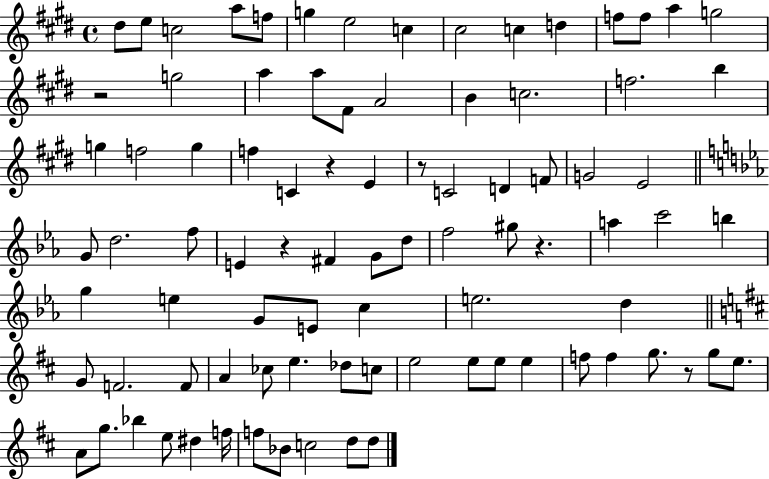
D#5/e E5/e C5/h A5/e F5/e G5/q E5/h C5/q C#5/h C5/q D5/q F5/e F5/e A5/q G5/h R/h G5/h A5/q A5/e F#4/e A4/h B4/q C5/h. F5/h. B5/q G5/q F5/h G5/q F5/q C4/q R/q E4/q R/e C4/h D4/q F4/e G4/h E4/h G4/e D5/h. F5/e E4/q R/q F#4/q G4/e D5/e F5/h G#5/e R/q. A5/q C6/h B5/q G5/q E5/q G4/e E4/e C5/q E5/h. D5/q G4/e F4/h. F4/e A4/q Cb5/e E5/q. Db5/e C5/e E5/h E5/e E5/e E5/q F5/e F5/q G5/e. R/e G5/e E5/e. A4/e G5/e. Bb5/q E5/e D#5/q F5/s F5/e Bb4/e C5/h D5/e D5/e